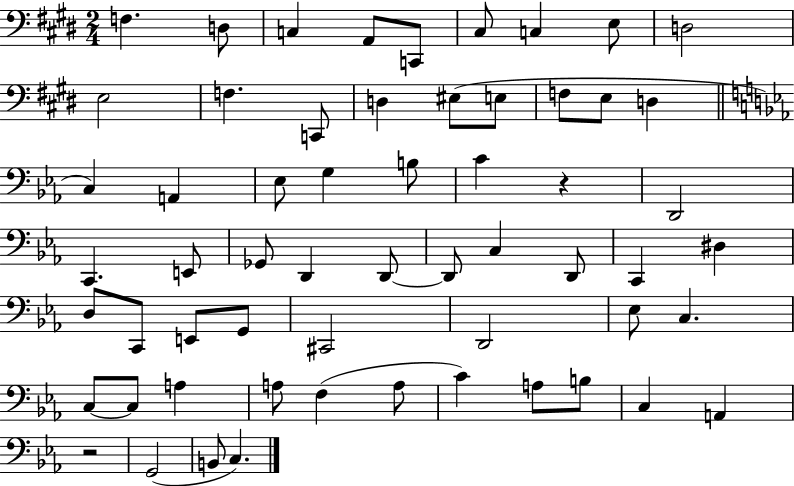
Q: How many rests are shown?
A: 2